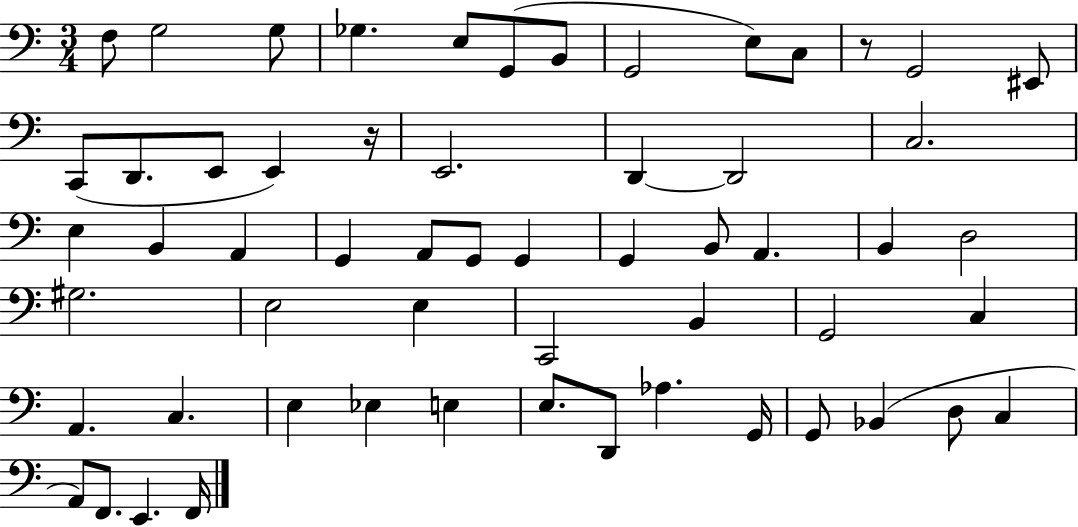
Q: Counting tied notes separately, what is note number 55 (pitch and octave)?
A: E2